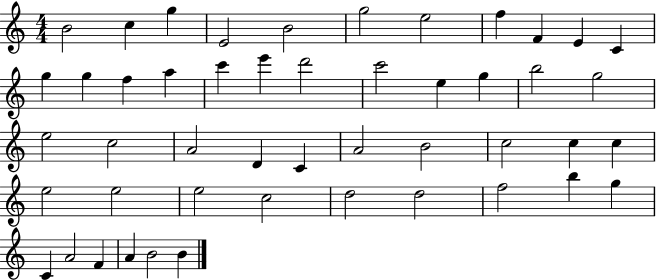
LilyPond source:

{
  \clef treble
  \numericTimeSignature
  \time 4/4
  \key c \major
  b'2 c''4 g''4 | e'2 b'2 | g''2 e''2 | f''4 f'4 e'4 c'4 | \break g''4 g''4 f''4 a''4 | c'''4 e'''4 d'''2 | c'''2 e''4 g''4 | b''2 g''2 | \break e''2 c''2 | a'2 d'4 c'4 | a'2 b'2 | c''2 c''4 c''4 | \break e''2 e''2 | e''2 c''2 | d''2 d''2 | f''2 b''4 g''4 | \break c'4 a'2 f'4 | a'4 b'2 b'4 | \bar "|."
}